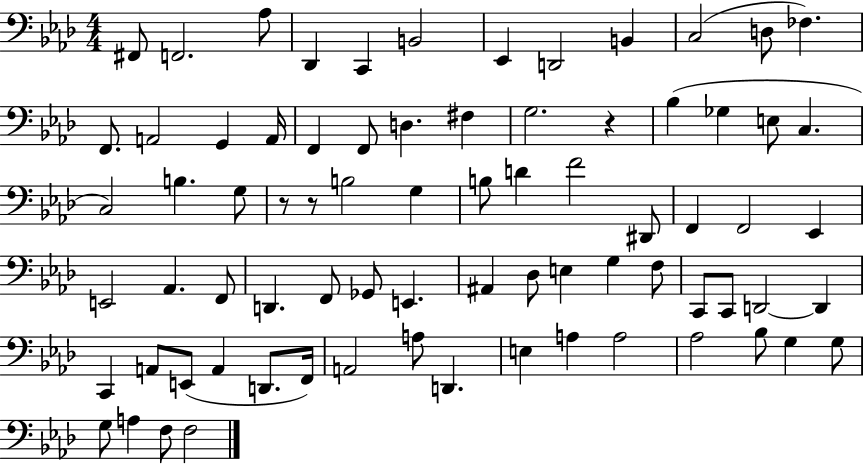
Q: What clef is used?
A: bass